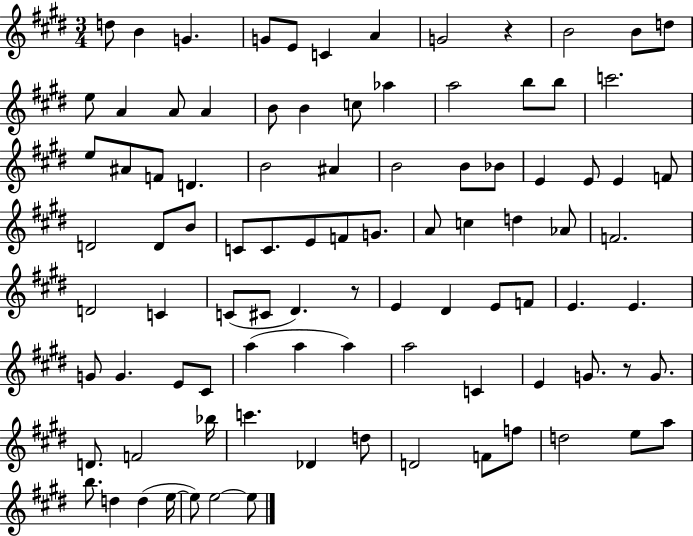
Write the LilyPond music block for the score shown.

{
  \clef treble
  \numericTimeSignature
  \time 3/4
  \key e \major
  d''8 b'4 g'4. | g'8 e'8 c'4 a'4 | g'2 r4 | b'2 b'8 d''8 | \break e''8 a'4 a'8 a'4 | b'8 b'4 c''8 aes''4 | a''2 b''8 b''8 | c'''2. | \break e''8 ais'8 f'8 d'4. | b'2 ais'4 | b'2 b'8 bes'8 | e'4 e'8 e'4 f'8 | \break d'2 d'8 b'8 | c'8 c'8. e'8 f'8 g'8. | a'8 c''4 d''4 aes'8 | f'2. | \break d'2 c'4 | c'8( cis'8 dis'4.) r8 | e'4 dis'4 e'8 f'8 | e'4. e'4. | \break g'8 g'4. e'8 cis'8 | a''4( a''4 a''4) | a''2 c'4 | e'4 g'8. r8 g'8. | \break d'8. f'2 bes''16 | c'''4. des'4 d''8 | d'2 f'8 f''8 | d''2 e''8 a''8 | \break b''8. d''4 d''4( e''16~ | e''8) e''2~ e''8 | \bar "|."
}